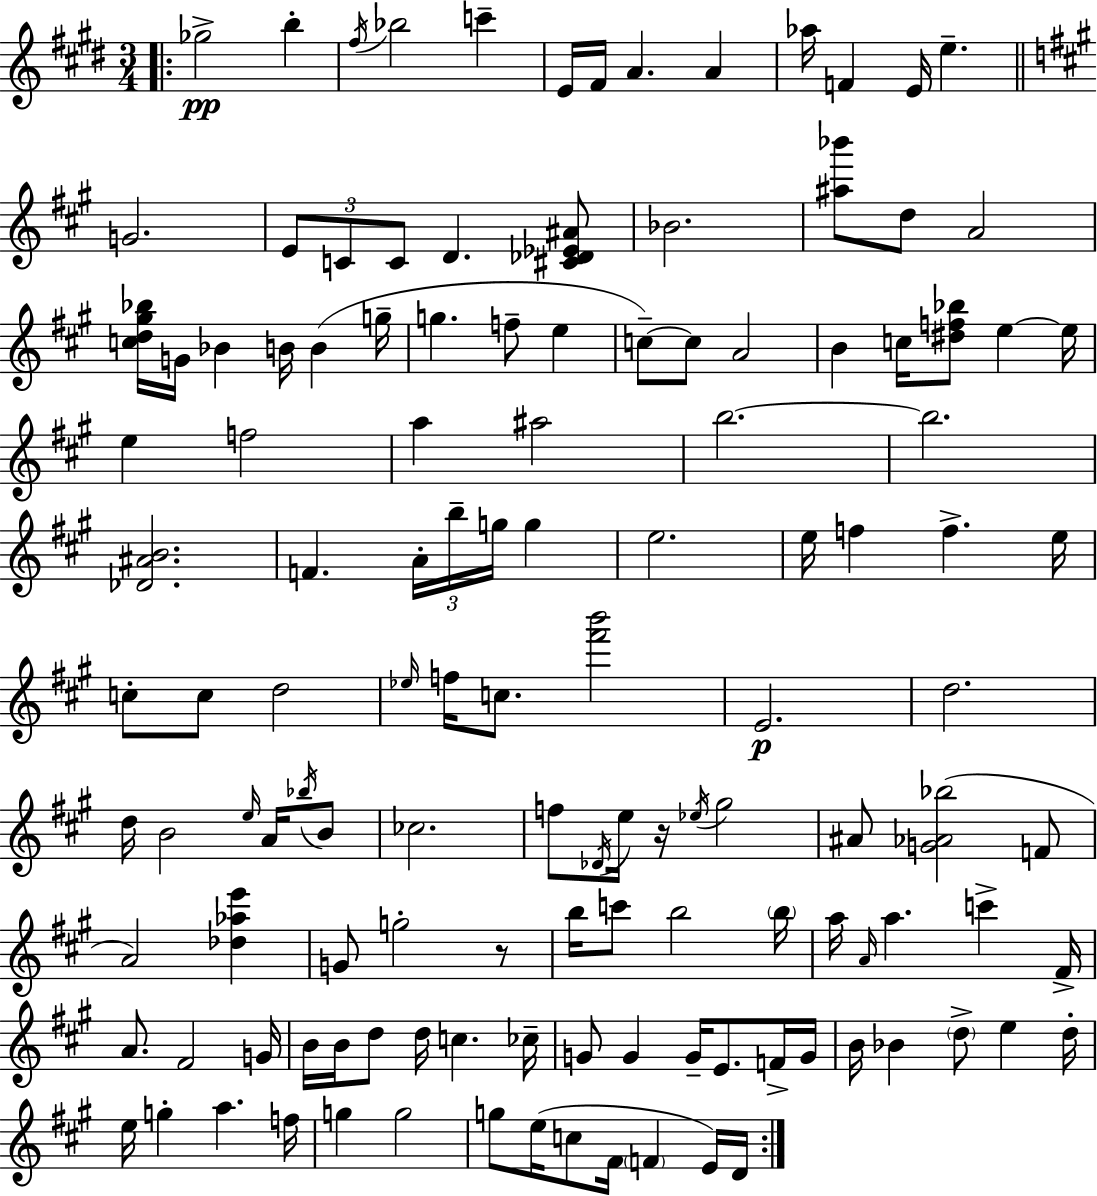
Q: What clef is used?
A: treble